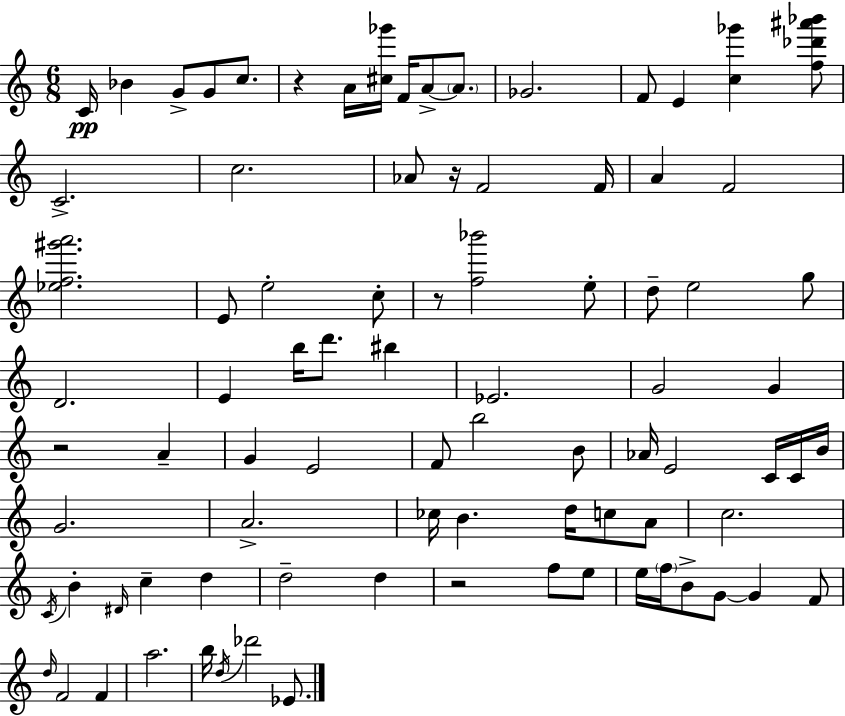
X:1
T:
M:6/8
L:1/8
K:C
!pp!C/2 _B2 !accent!G G c3/2 | z2 A/2 [^c_g']/2 F/2 !accent!A- A3/2 | _G6 | F E2 [c_g']2 [f_d'^a'_b'] |
!accent!C6 | c6 | _A z/2 F4 F/2 | A2 F4 |
[_ef^g'a']6 | E .e4 .c | z [f_b']4 .e | !tenuto!d e4 g |
D6 | E2 b/2 d'3/2 ^b2 | _E6 | G4 G2 |
z4 !tenuto!A2 | G2 E4 | F b4 B | _A/2 E4 C/2 C/2 B/2 |
G6 | !accent!A6 | _c/2 B3 d/2 =c A | c6 |
{/C/2} .B2 {^D/2} !tenuto!c2 =d2 | !tenuto!d4 d2 | z4 f e | e/2 f/2 !accent!B G- G2 F |
{d/2} F4 F2 | a6 | b/2 {/d/2} _d'4 _E3/2 |]